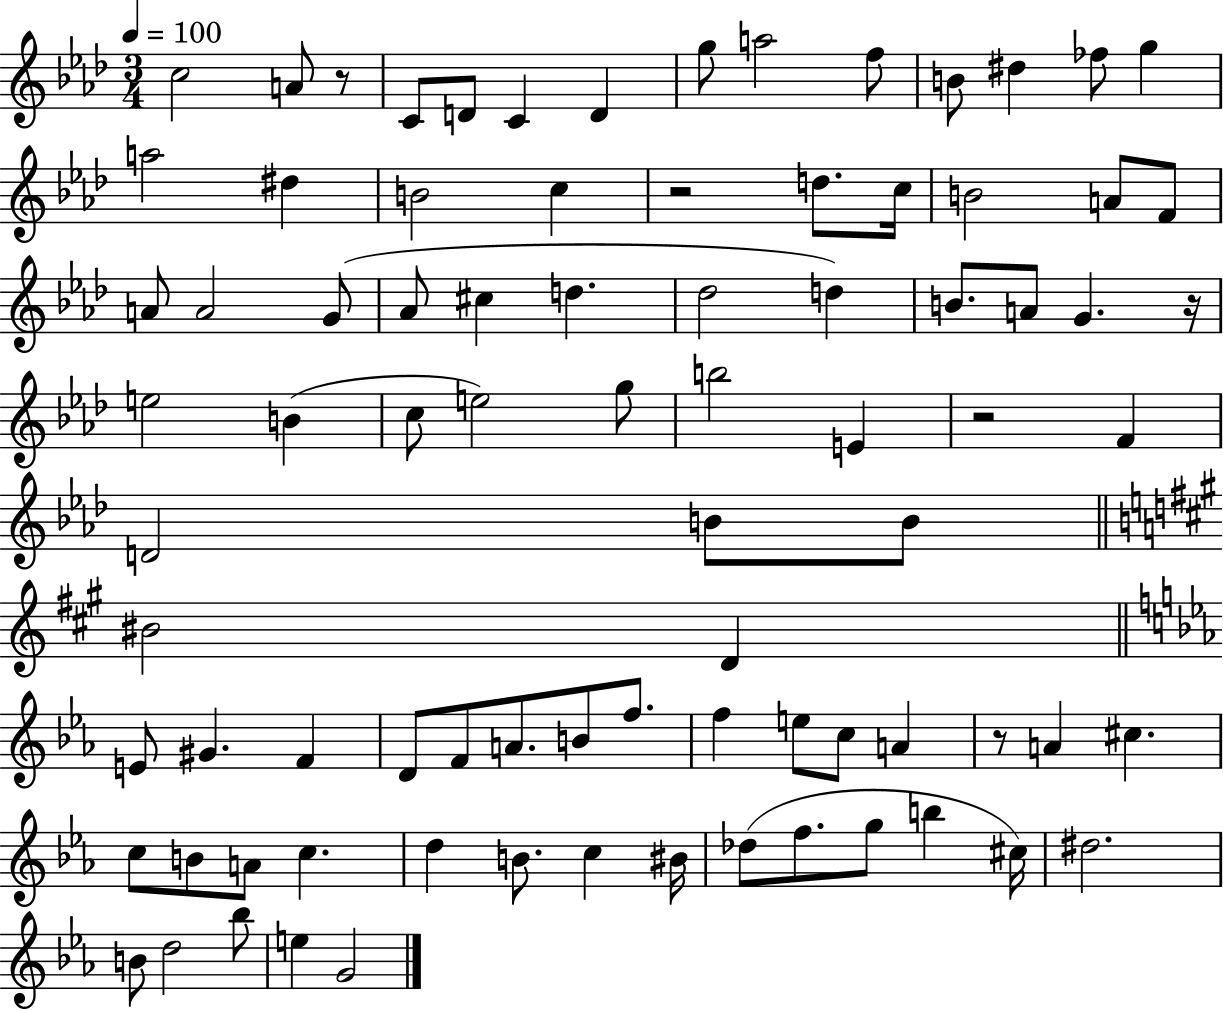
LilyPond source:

{
  \clef treble
  \numericTimeSignature
  \time 3/4
  \key aes \major
  \tempo 4 = 100
  c''2 a'8 r8 | c'8 d'8 c'4 d'4 | g''8 a''2 f''8 | b'8 dis''4 fes''8 g''4 | \break a''2 dis''4 | b'2 c''4 | r2 d''8. c''16 | b'2 a'8 f'8 | \break a'8 a'2 g'8( | aes'8 cis''4 d''4. | des''2 d''4) | b'8. a'8 g'4. r16 | \break e''2 b'4( | c''8 e''2) g''8 | b''2 e'4 | r2 f'4 | \break d'2 b'8 b'8 | \bar "||" \break \key a \major bis'2 d'4 | \bar "||" \break \key ees \major e'8 gis'4. f'4 | d'8 f'8 a'8. b'8 f''8. | f''4 e''8 c''8 a'4 | r8 a'4 cis''4. | \break c''8 b'8 a'8 c''4. | d''4 b'8. c''4 bis'16 | des''8( f''8. g''8 b''4 cis''16) | dis''2. | \break b'8 d''2 bes''8 | e''4 g'2 | \bar "|."
}